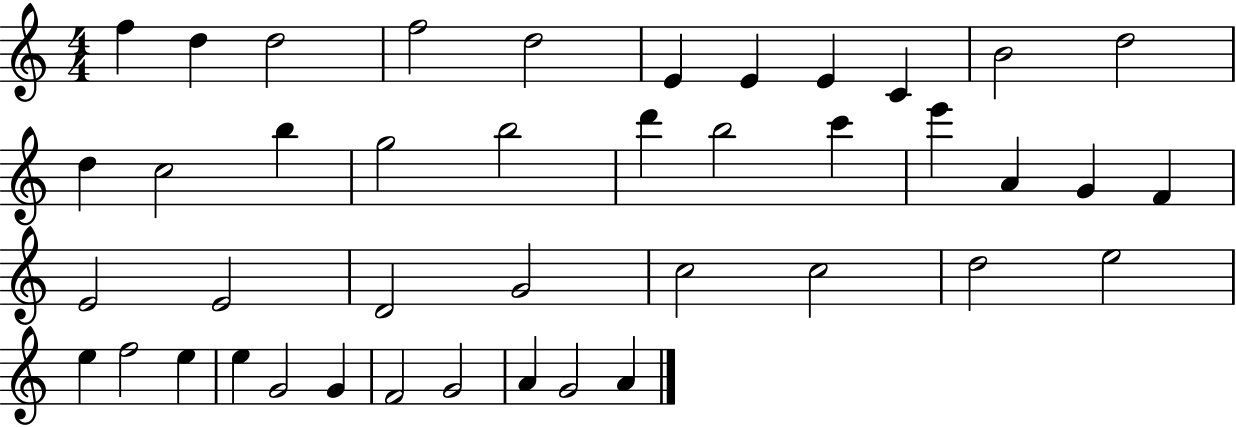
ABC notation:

X:1
T:
M:4/4
L:1/8
K:C
f2 d2 d4 | f4 d4 | E2 E2 E2 C2 | B4 d4 |
d2 c4 b2 | g4 b4 | d'2 b4 c'2 | e'2 A2 G2 F2 |
E4 E4 | D4 G4 | c4 c4 | d4 e4 |
e2 f4 e2 | e2 G4 G2 | F4 G4 | A2 G4 A2 |]